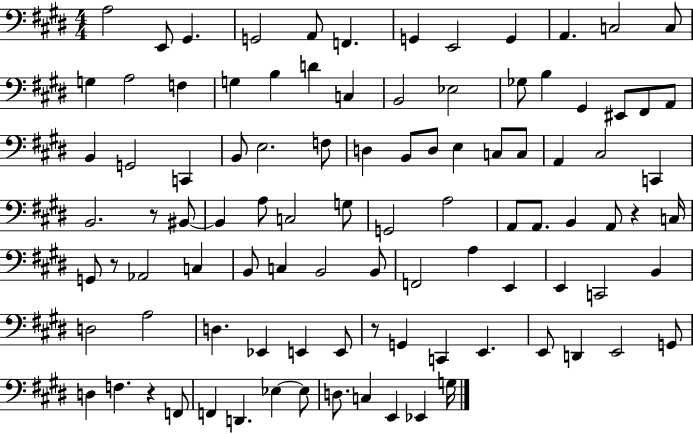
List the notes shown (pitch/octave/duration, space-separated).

A3/h E2/e G#2/q. G2/h A2/e F2/q. G2/q E2/h G2/q A2/q. C3/h C3/e G3/q A3/h F3/q G3/q B3/q D4/q C3/q B2/h Eb3/h Gb3/e B3/q G#2/q E#2/e F#2/e A2/e B2/q G2/h C2/q B2/e E3/h. F3/e D3/q B2/e D3/e E3/q C3/e C3/e A2/q C#3/h C2/q B2/h. R/e B#2/e B#2/q A3/e C3/h G3/e G2/h A3/h A2/e A2/e. B2/q A2/e R/q C3/s G2/e R/e Ab2/h C3/q B2/e C3/q B2/h B2/e F2/h A3/q E2/q E2/q C2/h B2/q D3/h A3/h D3/q. Eb2/q E2/q E2/e R/e G2/q C2/q E2/q. E2/e D2/q E2/h G2/e D3/q F3/q. R/q F2/e F2/q D2/q. Eb3/q Eb3/e D3/e. C3/q E2/q Eb2/q G3/s